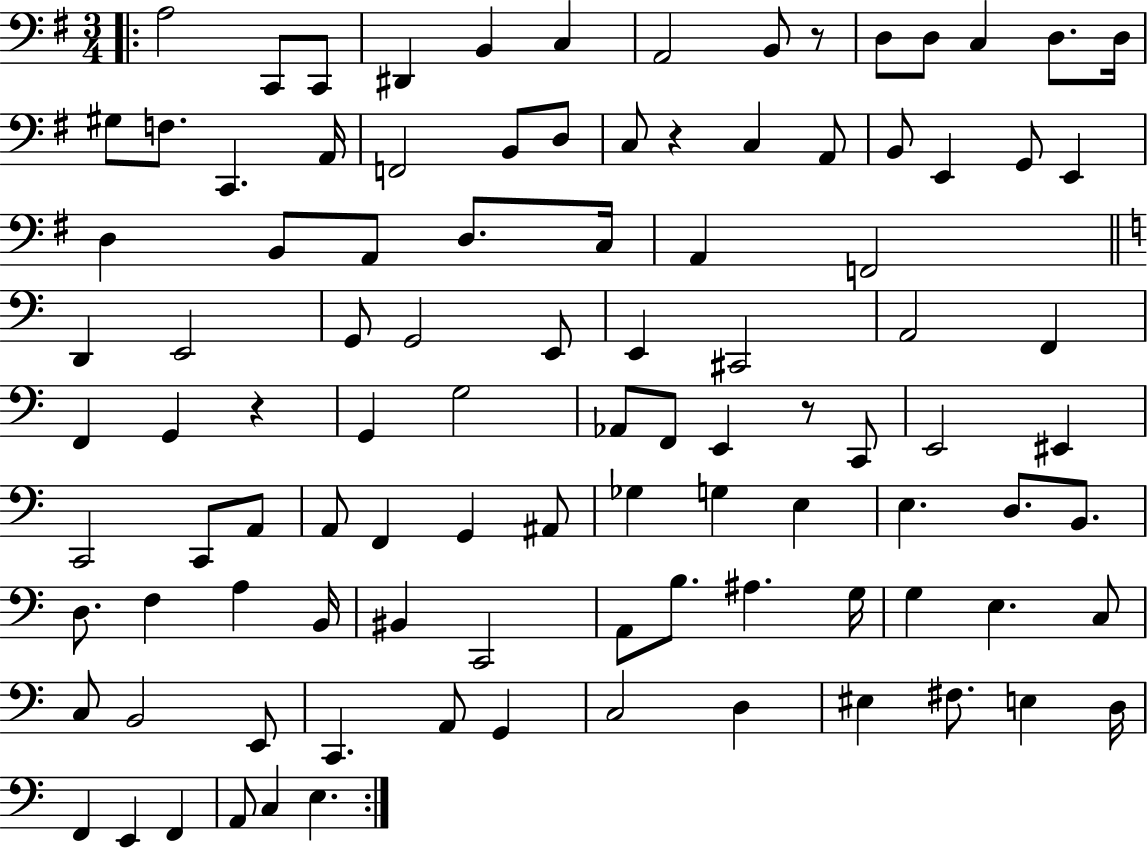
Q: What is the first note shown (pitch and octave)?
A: A3